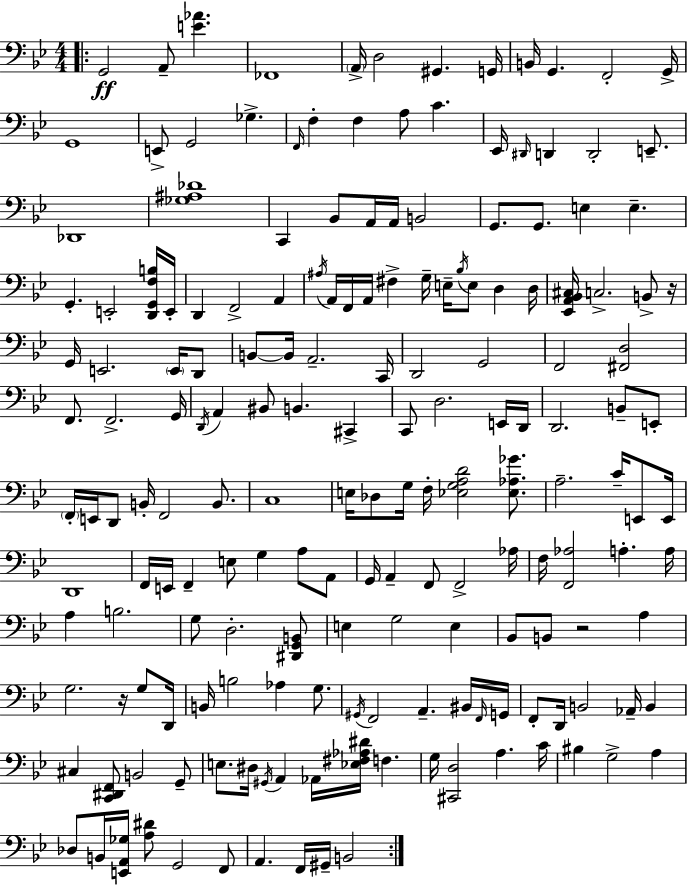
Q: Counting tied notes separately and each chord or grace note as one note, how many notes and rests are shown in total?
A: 179